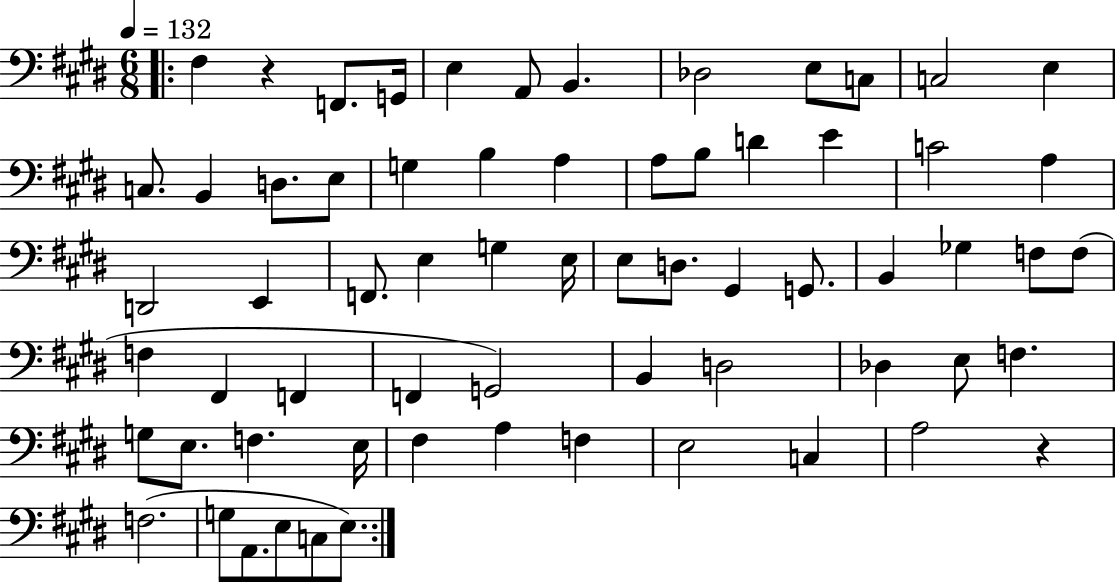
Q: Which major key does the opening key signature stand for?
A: E major